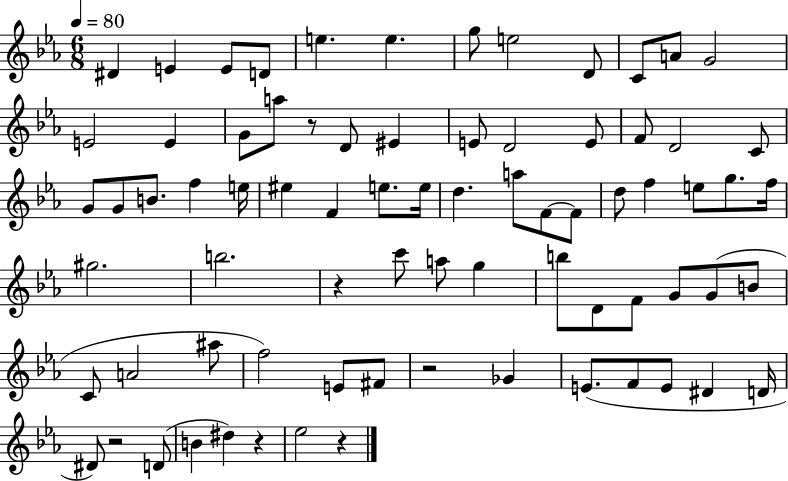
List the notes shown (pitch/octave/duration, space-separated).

D#4/q E4/q E4/e D4/e E5/q. E5/q. G5/e E5/h D4/e C4/e A4/e G4/h E4/h E4/q G4/e A5/e R/e D4/e E#4/q E4/e D4/h E4/e F4/e D4/h C4/e G4/e G4/e B4/e. F5/q E5/s E#5/q F4/q E5/e. E5/s D5/q. A5/e F4/e F4/e D5/e F5/q E5/e G5/e. F5/s G#5/h. B5/h. R/q C6/e A5/e G5/q B5/e D4/e F4/e G4/e G4/e B4/e C4/e A4/h A#5/e F5/h E4/e F#4/e R/h Gb4/q E4/e. F4/e E4/e D#4/q D4/s D#4/e R/h D4/e B4/q D#5/q R/q Eb5/h R/q